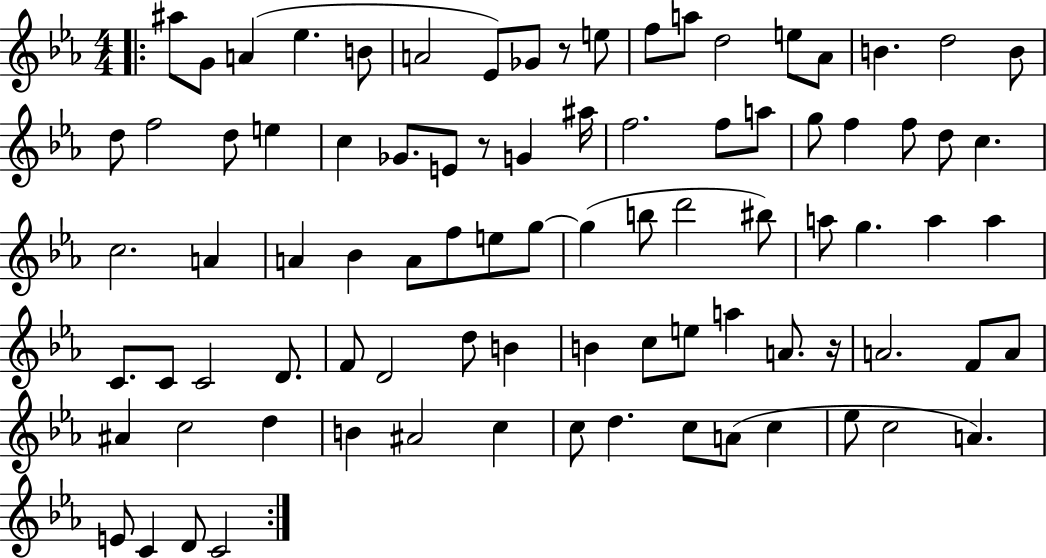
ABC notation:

X:1
T:
M:4/4
L:1/8
K:Eb
|: ^a G (=A2 e3 =B | =A4 E) _G z =e | f =a d4 =e _A | =B3 d4 =B |
d f4 d =e2 | c2 _G3/2 =E z =G2 ^a/2 | f6 f =a | g f2 f d c3 |
c6 =A2 | =A2 B2 =A f =e g- | (g2 =b d'4 ^b) | =a g3 =a2 =a2 |
C3/2 C C4 D3/2 | F D4 d =B2 | =B2 c =e =a2 =A3/2 z/2 | =A6 F =A |
^A2 c4 d2 | =B2 ^A4 c2 | c d3 c (=A c2 | e c4 =A3) |
=E C2 D C4 :|